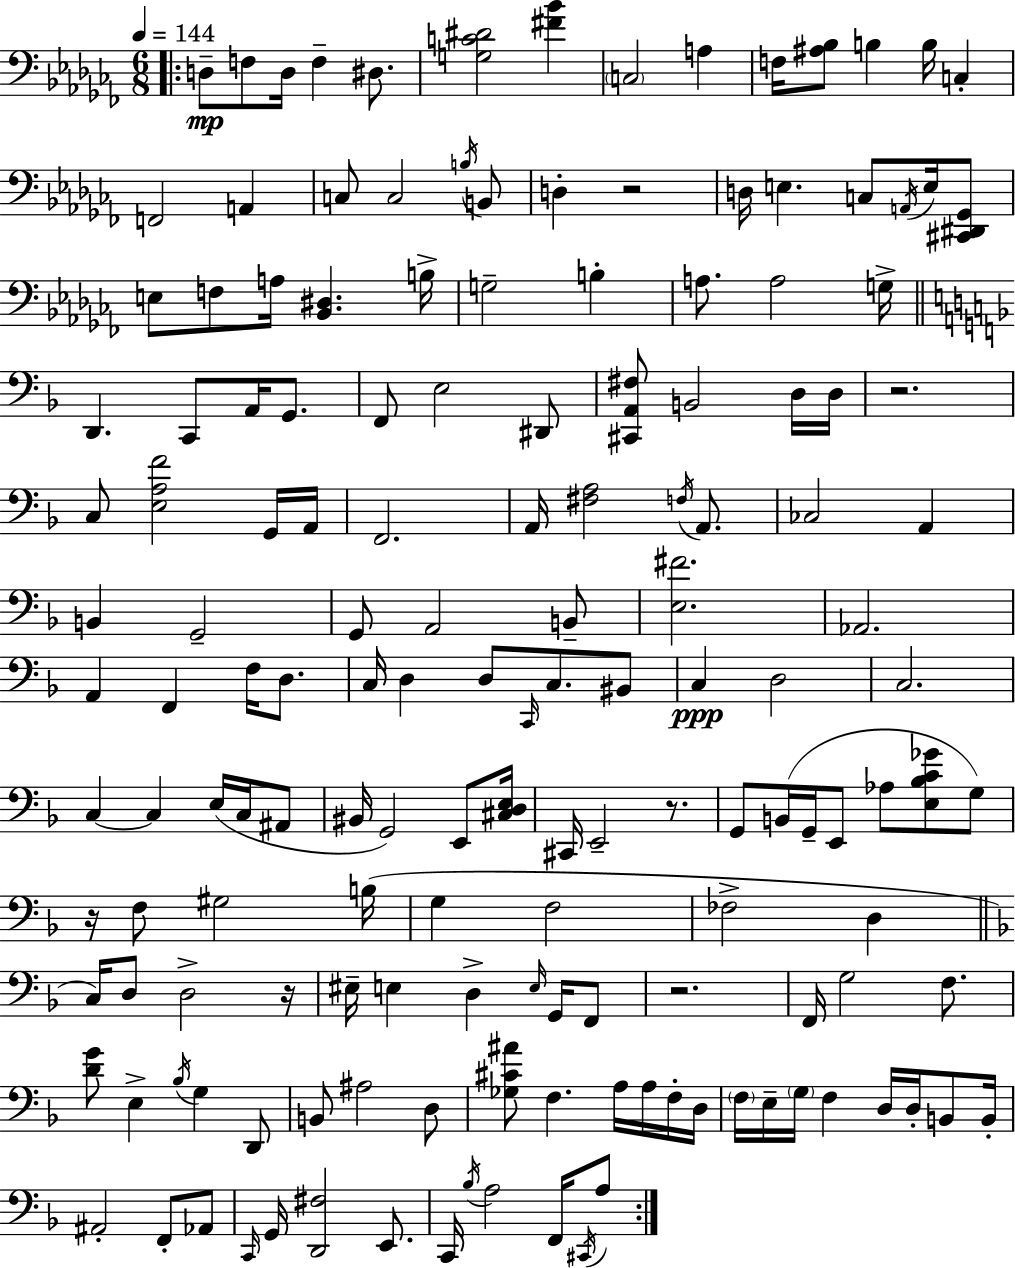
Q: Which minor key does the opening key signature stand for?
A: Ab minor